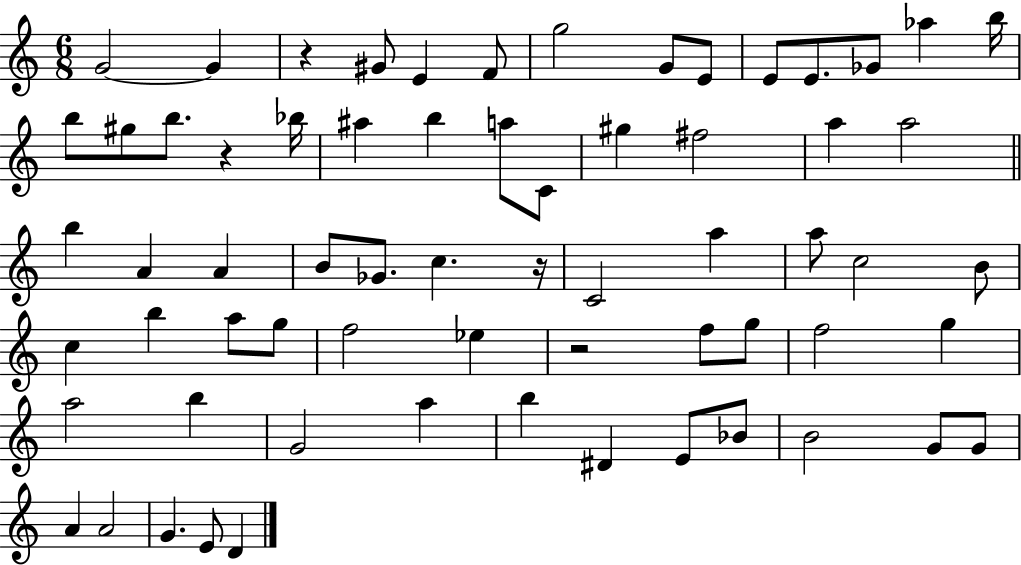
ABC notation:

X:1
T:
M:6/8
L:1/8
K:C
G4- G2 | z2 ^G E2 F | g4 G E | E E3/2 _G _a2 b/2 |
b ^g b3/2 z2 _b/2 | ^a2 b2 =a C | ^g2 ^f4 | a2 a4 ||
K:C
b2 A2 A2 | B _G3/2 c3 z/2 | C4 a2 | a c4 B |
c2 b2 a g | f4 _e2 | z4 f g | f4 g2 |
a4 b2 | G4 a2 | b2 ^D2 E _B | B4 G G |
A2 A4 | G3 E D2 |]